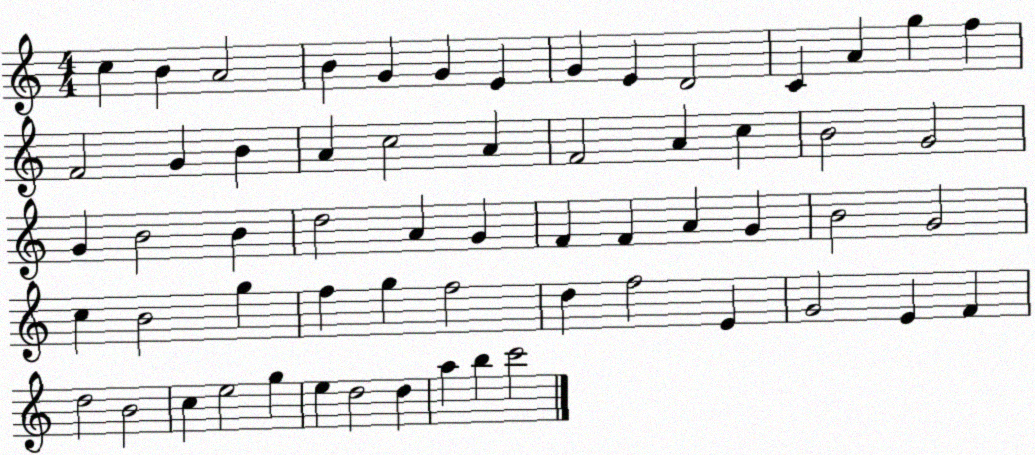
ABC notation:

X:1
T:
M:4/4
L:1/8
K:C
c2 B2 A4 | B2 G2 G2 E2 | G2 E2 D4 | C2 A2 g2 f2 |
F4 G2 B2 | A2 c4 A2 | F4 A2 c2 | B4 G4 |
G2 B4 B2 | d4 A2 G2 | F2 F2 A2 G2 | B4 G4 |
c2 B4 g2 | f2 g2 f4 | d2 f4 E2 | G4 E2 F2 |
d4 B4 | c2 e4 g2 | e2 d4 d2 | a2 b2 c'4 |]